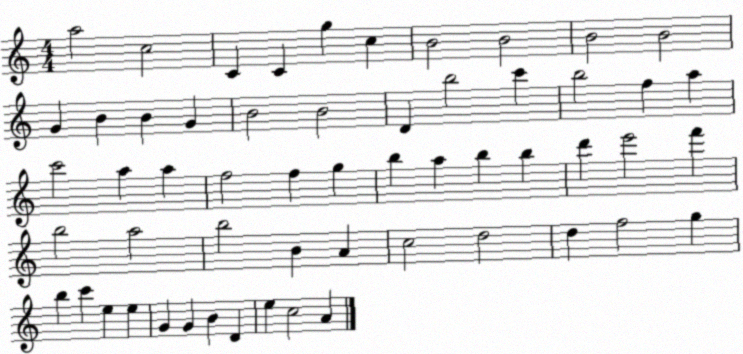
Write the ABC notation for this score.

X:1
T:
M:4/4
L:1/8
K:C
a4 c4 | C2 C2 g2 c2 | B4 B4 | B4 B4 |
G2 B2 B2 G2 | B4 B4 | D2 b4 c'2 | b4 f2 a2 |
c'4 a2 a2 | f4 f2 g2 | b2 a2 b2 b2 | d'2 e'4 f'2 |
b4 a4 | b4 B2 A2 | c4 d4 | d2 f4 g2 |
b2 c'2 e2 e2 | G2 G2 B2 D2 | e2 c4 A2 |]